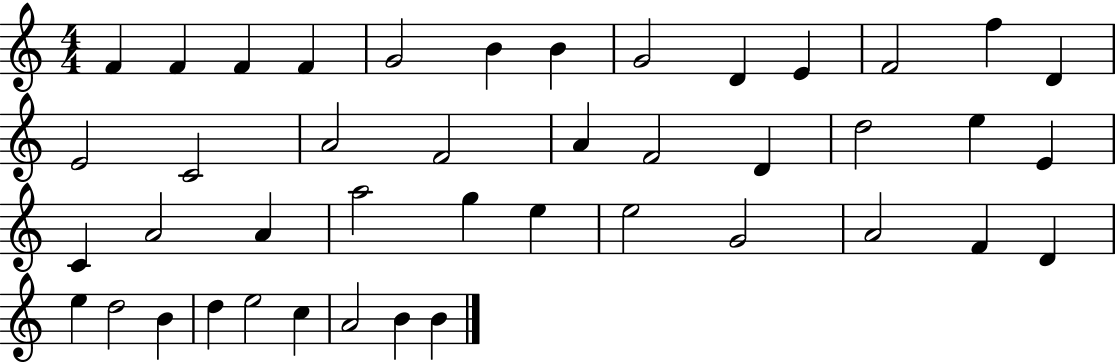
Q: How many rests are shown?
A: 0